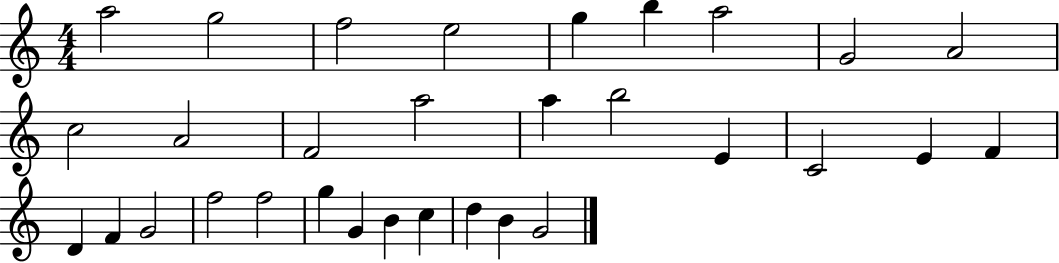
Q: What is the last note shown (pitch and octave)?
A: G4